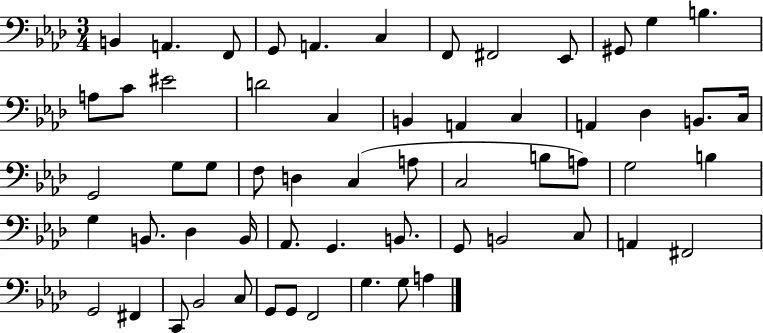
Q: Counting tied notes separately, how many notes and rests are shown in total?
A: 59